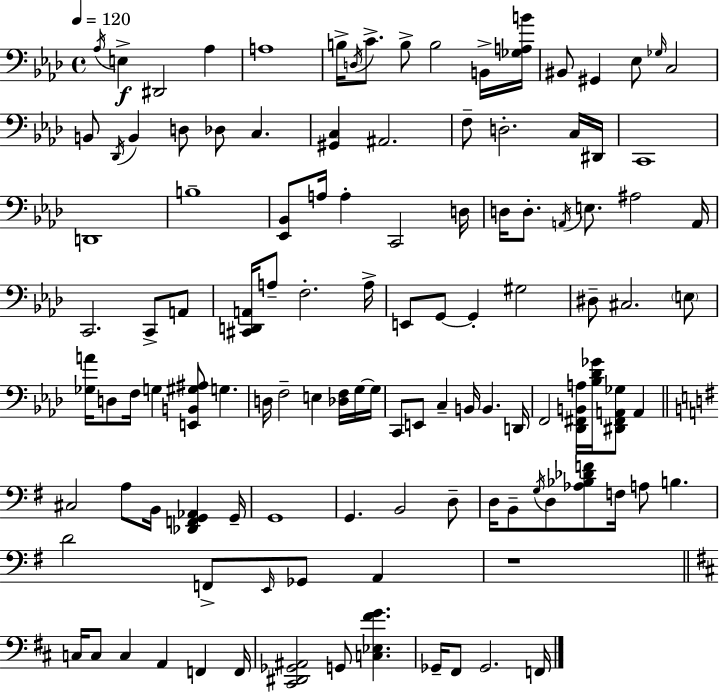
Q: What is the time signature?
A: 4/4